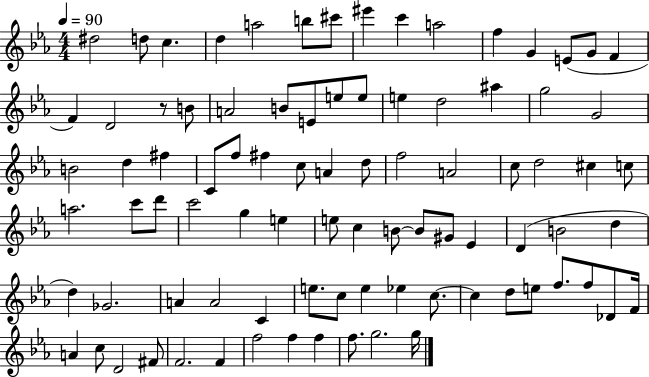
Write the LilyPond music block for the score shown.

{
  \clef treble
  \numericTimeSignature
  \time 4/4
  \key ees \major
  \tempo 4 = 90
  dis''2 d''8 c''4. | d''4 a''2 b''8 cis'''8 | eis'''4 c'''4 a''2 | f''4 g'4 e'8( g'8 f'4 | \break f'4) d'2 r8 b'8 | a'2 b'8 e'8 e''8 e''8 | e''4 d''2 ais''4 | g''2 g'2 | \break b'2 d''4 fis''4 | c'8 f''8 fis''4 c''8 a'4 d''8 | f''2 a'2 | c''8 d''2 cis''4 c''8 | \break a''2. c'''8 d'''8 | c'''2 g''4 e''4 | e''8 c''4 b'8~ b'8 gis'8 ees'4 | d'4( b'2 d''4 | \break d''4) ges'2. | a'4 a'2 c'4 | e''8. c''8 e''4 ees''4 c''8.~ | c''4 d''8 e''8 f''8. f''8 des'8 f'16 | \break a'4 c''8 d'2 fis'8 | f'2. f'4 | f''2 f''4 f''4 | f''8. g''2. g''16 | \break \bar "|."
}